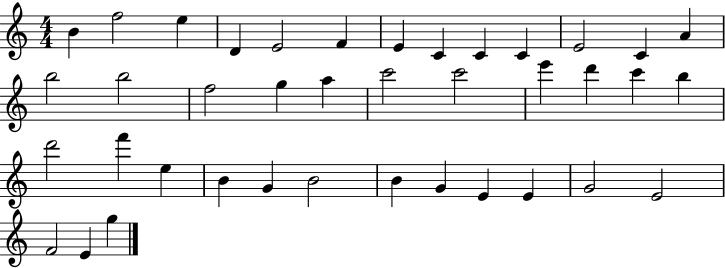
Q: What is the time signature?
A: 4/4